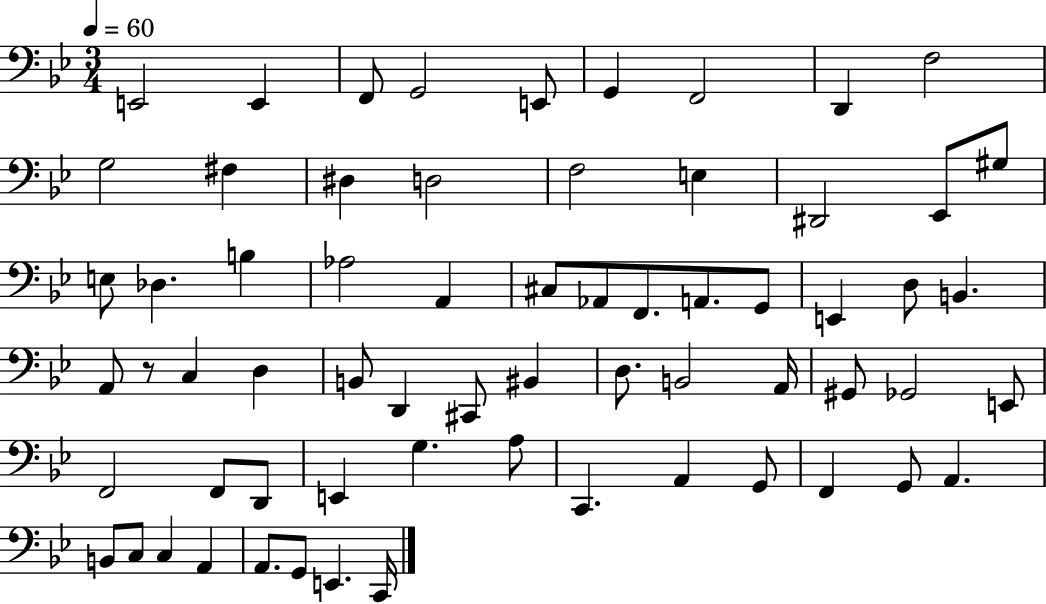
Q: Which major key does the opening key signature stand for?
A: Bb major